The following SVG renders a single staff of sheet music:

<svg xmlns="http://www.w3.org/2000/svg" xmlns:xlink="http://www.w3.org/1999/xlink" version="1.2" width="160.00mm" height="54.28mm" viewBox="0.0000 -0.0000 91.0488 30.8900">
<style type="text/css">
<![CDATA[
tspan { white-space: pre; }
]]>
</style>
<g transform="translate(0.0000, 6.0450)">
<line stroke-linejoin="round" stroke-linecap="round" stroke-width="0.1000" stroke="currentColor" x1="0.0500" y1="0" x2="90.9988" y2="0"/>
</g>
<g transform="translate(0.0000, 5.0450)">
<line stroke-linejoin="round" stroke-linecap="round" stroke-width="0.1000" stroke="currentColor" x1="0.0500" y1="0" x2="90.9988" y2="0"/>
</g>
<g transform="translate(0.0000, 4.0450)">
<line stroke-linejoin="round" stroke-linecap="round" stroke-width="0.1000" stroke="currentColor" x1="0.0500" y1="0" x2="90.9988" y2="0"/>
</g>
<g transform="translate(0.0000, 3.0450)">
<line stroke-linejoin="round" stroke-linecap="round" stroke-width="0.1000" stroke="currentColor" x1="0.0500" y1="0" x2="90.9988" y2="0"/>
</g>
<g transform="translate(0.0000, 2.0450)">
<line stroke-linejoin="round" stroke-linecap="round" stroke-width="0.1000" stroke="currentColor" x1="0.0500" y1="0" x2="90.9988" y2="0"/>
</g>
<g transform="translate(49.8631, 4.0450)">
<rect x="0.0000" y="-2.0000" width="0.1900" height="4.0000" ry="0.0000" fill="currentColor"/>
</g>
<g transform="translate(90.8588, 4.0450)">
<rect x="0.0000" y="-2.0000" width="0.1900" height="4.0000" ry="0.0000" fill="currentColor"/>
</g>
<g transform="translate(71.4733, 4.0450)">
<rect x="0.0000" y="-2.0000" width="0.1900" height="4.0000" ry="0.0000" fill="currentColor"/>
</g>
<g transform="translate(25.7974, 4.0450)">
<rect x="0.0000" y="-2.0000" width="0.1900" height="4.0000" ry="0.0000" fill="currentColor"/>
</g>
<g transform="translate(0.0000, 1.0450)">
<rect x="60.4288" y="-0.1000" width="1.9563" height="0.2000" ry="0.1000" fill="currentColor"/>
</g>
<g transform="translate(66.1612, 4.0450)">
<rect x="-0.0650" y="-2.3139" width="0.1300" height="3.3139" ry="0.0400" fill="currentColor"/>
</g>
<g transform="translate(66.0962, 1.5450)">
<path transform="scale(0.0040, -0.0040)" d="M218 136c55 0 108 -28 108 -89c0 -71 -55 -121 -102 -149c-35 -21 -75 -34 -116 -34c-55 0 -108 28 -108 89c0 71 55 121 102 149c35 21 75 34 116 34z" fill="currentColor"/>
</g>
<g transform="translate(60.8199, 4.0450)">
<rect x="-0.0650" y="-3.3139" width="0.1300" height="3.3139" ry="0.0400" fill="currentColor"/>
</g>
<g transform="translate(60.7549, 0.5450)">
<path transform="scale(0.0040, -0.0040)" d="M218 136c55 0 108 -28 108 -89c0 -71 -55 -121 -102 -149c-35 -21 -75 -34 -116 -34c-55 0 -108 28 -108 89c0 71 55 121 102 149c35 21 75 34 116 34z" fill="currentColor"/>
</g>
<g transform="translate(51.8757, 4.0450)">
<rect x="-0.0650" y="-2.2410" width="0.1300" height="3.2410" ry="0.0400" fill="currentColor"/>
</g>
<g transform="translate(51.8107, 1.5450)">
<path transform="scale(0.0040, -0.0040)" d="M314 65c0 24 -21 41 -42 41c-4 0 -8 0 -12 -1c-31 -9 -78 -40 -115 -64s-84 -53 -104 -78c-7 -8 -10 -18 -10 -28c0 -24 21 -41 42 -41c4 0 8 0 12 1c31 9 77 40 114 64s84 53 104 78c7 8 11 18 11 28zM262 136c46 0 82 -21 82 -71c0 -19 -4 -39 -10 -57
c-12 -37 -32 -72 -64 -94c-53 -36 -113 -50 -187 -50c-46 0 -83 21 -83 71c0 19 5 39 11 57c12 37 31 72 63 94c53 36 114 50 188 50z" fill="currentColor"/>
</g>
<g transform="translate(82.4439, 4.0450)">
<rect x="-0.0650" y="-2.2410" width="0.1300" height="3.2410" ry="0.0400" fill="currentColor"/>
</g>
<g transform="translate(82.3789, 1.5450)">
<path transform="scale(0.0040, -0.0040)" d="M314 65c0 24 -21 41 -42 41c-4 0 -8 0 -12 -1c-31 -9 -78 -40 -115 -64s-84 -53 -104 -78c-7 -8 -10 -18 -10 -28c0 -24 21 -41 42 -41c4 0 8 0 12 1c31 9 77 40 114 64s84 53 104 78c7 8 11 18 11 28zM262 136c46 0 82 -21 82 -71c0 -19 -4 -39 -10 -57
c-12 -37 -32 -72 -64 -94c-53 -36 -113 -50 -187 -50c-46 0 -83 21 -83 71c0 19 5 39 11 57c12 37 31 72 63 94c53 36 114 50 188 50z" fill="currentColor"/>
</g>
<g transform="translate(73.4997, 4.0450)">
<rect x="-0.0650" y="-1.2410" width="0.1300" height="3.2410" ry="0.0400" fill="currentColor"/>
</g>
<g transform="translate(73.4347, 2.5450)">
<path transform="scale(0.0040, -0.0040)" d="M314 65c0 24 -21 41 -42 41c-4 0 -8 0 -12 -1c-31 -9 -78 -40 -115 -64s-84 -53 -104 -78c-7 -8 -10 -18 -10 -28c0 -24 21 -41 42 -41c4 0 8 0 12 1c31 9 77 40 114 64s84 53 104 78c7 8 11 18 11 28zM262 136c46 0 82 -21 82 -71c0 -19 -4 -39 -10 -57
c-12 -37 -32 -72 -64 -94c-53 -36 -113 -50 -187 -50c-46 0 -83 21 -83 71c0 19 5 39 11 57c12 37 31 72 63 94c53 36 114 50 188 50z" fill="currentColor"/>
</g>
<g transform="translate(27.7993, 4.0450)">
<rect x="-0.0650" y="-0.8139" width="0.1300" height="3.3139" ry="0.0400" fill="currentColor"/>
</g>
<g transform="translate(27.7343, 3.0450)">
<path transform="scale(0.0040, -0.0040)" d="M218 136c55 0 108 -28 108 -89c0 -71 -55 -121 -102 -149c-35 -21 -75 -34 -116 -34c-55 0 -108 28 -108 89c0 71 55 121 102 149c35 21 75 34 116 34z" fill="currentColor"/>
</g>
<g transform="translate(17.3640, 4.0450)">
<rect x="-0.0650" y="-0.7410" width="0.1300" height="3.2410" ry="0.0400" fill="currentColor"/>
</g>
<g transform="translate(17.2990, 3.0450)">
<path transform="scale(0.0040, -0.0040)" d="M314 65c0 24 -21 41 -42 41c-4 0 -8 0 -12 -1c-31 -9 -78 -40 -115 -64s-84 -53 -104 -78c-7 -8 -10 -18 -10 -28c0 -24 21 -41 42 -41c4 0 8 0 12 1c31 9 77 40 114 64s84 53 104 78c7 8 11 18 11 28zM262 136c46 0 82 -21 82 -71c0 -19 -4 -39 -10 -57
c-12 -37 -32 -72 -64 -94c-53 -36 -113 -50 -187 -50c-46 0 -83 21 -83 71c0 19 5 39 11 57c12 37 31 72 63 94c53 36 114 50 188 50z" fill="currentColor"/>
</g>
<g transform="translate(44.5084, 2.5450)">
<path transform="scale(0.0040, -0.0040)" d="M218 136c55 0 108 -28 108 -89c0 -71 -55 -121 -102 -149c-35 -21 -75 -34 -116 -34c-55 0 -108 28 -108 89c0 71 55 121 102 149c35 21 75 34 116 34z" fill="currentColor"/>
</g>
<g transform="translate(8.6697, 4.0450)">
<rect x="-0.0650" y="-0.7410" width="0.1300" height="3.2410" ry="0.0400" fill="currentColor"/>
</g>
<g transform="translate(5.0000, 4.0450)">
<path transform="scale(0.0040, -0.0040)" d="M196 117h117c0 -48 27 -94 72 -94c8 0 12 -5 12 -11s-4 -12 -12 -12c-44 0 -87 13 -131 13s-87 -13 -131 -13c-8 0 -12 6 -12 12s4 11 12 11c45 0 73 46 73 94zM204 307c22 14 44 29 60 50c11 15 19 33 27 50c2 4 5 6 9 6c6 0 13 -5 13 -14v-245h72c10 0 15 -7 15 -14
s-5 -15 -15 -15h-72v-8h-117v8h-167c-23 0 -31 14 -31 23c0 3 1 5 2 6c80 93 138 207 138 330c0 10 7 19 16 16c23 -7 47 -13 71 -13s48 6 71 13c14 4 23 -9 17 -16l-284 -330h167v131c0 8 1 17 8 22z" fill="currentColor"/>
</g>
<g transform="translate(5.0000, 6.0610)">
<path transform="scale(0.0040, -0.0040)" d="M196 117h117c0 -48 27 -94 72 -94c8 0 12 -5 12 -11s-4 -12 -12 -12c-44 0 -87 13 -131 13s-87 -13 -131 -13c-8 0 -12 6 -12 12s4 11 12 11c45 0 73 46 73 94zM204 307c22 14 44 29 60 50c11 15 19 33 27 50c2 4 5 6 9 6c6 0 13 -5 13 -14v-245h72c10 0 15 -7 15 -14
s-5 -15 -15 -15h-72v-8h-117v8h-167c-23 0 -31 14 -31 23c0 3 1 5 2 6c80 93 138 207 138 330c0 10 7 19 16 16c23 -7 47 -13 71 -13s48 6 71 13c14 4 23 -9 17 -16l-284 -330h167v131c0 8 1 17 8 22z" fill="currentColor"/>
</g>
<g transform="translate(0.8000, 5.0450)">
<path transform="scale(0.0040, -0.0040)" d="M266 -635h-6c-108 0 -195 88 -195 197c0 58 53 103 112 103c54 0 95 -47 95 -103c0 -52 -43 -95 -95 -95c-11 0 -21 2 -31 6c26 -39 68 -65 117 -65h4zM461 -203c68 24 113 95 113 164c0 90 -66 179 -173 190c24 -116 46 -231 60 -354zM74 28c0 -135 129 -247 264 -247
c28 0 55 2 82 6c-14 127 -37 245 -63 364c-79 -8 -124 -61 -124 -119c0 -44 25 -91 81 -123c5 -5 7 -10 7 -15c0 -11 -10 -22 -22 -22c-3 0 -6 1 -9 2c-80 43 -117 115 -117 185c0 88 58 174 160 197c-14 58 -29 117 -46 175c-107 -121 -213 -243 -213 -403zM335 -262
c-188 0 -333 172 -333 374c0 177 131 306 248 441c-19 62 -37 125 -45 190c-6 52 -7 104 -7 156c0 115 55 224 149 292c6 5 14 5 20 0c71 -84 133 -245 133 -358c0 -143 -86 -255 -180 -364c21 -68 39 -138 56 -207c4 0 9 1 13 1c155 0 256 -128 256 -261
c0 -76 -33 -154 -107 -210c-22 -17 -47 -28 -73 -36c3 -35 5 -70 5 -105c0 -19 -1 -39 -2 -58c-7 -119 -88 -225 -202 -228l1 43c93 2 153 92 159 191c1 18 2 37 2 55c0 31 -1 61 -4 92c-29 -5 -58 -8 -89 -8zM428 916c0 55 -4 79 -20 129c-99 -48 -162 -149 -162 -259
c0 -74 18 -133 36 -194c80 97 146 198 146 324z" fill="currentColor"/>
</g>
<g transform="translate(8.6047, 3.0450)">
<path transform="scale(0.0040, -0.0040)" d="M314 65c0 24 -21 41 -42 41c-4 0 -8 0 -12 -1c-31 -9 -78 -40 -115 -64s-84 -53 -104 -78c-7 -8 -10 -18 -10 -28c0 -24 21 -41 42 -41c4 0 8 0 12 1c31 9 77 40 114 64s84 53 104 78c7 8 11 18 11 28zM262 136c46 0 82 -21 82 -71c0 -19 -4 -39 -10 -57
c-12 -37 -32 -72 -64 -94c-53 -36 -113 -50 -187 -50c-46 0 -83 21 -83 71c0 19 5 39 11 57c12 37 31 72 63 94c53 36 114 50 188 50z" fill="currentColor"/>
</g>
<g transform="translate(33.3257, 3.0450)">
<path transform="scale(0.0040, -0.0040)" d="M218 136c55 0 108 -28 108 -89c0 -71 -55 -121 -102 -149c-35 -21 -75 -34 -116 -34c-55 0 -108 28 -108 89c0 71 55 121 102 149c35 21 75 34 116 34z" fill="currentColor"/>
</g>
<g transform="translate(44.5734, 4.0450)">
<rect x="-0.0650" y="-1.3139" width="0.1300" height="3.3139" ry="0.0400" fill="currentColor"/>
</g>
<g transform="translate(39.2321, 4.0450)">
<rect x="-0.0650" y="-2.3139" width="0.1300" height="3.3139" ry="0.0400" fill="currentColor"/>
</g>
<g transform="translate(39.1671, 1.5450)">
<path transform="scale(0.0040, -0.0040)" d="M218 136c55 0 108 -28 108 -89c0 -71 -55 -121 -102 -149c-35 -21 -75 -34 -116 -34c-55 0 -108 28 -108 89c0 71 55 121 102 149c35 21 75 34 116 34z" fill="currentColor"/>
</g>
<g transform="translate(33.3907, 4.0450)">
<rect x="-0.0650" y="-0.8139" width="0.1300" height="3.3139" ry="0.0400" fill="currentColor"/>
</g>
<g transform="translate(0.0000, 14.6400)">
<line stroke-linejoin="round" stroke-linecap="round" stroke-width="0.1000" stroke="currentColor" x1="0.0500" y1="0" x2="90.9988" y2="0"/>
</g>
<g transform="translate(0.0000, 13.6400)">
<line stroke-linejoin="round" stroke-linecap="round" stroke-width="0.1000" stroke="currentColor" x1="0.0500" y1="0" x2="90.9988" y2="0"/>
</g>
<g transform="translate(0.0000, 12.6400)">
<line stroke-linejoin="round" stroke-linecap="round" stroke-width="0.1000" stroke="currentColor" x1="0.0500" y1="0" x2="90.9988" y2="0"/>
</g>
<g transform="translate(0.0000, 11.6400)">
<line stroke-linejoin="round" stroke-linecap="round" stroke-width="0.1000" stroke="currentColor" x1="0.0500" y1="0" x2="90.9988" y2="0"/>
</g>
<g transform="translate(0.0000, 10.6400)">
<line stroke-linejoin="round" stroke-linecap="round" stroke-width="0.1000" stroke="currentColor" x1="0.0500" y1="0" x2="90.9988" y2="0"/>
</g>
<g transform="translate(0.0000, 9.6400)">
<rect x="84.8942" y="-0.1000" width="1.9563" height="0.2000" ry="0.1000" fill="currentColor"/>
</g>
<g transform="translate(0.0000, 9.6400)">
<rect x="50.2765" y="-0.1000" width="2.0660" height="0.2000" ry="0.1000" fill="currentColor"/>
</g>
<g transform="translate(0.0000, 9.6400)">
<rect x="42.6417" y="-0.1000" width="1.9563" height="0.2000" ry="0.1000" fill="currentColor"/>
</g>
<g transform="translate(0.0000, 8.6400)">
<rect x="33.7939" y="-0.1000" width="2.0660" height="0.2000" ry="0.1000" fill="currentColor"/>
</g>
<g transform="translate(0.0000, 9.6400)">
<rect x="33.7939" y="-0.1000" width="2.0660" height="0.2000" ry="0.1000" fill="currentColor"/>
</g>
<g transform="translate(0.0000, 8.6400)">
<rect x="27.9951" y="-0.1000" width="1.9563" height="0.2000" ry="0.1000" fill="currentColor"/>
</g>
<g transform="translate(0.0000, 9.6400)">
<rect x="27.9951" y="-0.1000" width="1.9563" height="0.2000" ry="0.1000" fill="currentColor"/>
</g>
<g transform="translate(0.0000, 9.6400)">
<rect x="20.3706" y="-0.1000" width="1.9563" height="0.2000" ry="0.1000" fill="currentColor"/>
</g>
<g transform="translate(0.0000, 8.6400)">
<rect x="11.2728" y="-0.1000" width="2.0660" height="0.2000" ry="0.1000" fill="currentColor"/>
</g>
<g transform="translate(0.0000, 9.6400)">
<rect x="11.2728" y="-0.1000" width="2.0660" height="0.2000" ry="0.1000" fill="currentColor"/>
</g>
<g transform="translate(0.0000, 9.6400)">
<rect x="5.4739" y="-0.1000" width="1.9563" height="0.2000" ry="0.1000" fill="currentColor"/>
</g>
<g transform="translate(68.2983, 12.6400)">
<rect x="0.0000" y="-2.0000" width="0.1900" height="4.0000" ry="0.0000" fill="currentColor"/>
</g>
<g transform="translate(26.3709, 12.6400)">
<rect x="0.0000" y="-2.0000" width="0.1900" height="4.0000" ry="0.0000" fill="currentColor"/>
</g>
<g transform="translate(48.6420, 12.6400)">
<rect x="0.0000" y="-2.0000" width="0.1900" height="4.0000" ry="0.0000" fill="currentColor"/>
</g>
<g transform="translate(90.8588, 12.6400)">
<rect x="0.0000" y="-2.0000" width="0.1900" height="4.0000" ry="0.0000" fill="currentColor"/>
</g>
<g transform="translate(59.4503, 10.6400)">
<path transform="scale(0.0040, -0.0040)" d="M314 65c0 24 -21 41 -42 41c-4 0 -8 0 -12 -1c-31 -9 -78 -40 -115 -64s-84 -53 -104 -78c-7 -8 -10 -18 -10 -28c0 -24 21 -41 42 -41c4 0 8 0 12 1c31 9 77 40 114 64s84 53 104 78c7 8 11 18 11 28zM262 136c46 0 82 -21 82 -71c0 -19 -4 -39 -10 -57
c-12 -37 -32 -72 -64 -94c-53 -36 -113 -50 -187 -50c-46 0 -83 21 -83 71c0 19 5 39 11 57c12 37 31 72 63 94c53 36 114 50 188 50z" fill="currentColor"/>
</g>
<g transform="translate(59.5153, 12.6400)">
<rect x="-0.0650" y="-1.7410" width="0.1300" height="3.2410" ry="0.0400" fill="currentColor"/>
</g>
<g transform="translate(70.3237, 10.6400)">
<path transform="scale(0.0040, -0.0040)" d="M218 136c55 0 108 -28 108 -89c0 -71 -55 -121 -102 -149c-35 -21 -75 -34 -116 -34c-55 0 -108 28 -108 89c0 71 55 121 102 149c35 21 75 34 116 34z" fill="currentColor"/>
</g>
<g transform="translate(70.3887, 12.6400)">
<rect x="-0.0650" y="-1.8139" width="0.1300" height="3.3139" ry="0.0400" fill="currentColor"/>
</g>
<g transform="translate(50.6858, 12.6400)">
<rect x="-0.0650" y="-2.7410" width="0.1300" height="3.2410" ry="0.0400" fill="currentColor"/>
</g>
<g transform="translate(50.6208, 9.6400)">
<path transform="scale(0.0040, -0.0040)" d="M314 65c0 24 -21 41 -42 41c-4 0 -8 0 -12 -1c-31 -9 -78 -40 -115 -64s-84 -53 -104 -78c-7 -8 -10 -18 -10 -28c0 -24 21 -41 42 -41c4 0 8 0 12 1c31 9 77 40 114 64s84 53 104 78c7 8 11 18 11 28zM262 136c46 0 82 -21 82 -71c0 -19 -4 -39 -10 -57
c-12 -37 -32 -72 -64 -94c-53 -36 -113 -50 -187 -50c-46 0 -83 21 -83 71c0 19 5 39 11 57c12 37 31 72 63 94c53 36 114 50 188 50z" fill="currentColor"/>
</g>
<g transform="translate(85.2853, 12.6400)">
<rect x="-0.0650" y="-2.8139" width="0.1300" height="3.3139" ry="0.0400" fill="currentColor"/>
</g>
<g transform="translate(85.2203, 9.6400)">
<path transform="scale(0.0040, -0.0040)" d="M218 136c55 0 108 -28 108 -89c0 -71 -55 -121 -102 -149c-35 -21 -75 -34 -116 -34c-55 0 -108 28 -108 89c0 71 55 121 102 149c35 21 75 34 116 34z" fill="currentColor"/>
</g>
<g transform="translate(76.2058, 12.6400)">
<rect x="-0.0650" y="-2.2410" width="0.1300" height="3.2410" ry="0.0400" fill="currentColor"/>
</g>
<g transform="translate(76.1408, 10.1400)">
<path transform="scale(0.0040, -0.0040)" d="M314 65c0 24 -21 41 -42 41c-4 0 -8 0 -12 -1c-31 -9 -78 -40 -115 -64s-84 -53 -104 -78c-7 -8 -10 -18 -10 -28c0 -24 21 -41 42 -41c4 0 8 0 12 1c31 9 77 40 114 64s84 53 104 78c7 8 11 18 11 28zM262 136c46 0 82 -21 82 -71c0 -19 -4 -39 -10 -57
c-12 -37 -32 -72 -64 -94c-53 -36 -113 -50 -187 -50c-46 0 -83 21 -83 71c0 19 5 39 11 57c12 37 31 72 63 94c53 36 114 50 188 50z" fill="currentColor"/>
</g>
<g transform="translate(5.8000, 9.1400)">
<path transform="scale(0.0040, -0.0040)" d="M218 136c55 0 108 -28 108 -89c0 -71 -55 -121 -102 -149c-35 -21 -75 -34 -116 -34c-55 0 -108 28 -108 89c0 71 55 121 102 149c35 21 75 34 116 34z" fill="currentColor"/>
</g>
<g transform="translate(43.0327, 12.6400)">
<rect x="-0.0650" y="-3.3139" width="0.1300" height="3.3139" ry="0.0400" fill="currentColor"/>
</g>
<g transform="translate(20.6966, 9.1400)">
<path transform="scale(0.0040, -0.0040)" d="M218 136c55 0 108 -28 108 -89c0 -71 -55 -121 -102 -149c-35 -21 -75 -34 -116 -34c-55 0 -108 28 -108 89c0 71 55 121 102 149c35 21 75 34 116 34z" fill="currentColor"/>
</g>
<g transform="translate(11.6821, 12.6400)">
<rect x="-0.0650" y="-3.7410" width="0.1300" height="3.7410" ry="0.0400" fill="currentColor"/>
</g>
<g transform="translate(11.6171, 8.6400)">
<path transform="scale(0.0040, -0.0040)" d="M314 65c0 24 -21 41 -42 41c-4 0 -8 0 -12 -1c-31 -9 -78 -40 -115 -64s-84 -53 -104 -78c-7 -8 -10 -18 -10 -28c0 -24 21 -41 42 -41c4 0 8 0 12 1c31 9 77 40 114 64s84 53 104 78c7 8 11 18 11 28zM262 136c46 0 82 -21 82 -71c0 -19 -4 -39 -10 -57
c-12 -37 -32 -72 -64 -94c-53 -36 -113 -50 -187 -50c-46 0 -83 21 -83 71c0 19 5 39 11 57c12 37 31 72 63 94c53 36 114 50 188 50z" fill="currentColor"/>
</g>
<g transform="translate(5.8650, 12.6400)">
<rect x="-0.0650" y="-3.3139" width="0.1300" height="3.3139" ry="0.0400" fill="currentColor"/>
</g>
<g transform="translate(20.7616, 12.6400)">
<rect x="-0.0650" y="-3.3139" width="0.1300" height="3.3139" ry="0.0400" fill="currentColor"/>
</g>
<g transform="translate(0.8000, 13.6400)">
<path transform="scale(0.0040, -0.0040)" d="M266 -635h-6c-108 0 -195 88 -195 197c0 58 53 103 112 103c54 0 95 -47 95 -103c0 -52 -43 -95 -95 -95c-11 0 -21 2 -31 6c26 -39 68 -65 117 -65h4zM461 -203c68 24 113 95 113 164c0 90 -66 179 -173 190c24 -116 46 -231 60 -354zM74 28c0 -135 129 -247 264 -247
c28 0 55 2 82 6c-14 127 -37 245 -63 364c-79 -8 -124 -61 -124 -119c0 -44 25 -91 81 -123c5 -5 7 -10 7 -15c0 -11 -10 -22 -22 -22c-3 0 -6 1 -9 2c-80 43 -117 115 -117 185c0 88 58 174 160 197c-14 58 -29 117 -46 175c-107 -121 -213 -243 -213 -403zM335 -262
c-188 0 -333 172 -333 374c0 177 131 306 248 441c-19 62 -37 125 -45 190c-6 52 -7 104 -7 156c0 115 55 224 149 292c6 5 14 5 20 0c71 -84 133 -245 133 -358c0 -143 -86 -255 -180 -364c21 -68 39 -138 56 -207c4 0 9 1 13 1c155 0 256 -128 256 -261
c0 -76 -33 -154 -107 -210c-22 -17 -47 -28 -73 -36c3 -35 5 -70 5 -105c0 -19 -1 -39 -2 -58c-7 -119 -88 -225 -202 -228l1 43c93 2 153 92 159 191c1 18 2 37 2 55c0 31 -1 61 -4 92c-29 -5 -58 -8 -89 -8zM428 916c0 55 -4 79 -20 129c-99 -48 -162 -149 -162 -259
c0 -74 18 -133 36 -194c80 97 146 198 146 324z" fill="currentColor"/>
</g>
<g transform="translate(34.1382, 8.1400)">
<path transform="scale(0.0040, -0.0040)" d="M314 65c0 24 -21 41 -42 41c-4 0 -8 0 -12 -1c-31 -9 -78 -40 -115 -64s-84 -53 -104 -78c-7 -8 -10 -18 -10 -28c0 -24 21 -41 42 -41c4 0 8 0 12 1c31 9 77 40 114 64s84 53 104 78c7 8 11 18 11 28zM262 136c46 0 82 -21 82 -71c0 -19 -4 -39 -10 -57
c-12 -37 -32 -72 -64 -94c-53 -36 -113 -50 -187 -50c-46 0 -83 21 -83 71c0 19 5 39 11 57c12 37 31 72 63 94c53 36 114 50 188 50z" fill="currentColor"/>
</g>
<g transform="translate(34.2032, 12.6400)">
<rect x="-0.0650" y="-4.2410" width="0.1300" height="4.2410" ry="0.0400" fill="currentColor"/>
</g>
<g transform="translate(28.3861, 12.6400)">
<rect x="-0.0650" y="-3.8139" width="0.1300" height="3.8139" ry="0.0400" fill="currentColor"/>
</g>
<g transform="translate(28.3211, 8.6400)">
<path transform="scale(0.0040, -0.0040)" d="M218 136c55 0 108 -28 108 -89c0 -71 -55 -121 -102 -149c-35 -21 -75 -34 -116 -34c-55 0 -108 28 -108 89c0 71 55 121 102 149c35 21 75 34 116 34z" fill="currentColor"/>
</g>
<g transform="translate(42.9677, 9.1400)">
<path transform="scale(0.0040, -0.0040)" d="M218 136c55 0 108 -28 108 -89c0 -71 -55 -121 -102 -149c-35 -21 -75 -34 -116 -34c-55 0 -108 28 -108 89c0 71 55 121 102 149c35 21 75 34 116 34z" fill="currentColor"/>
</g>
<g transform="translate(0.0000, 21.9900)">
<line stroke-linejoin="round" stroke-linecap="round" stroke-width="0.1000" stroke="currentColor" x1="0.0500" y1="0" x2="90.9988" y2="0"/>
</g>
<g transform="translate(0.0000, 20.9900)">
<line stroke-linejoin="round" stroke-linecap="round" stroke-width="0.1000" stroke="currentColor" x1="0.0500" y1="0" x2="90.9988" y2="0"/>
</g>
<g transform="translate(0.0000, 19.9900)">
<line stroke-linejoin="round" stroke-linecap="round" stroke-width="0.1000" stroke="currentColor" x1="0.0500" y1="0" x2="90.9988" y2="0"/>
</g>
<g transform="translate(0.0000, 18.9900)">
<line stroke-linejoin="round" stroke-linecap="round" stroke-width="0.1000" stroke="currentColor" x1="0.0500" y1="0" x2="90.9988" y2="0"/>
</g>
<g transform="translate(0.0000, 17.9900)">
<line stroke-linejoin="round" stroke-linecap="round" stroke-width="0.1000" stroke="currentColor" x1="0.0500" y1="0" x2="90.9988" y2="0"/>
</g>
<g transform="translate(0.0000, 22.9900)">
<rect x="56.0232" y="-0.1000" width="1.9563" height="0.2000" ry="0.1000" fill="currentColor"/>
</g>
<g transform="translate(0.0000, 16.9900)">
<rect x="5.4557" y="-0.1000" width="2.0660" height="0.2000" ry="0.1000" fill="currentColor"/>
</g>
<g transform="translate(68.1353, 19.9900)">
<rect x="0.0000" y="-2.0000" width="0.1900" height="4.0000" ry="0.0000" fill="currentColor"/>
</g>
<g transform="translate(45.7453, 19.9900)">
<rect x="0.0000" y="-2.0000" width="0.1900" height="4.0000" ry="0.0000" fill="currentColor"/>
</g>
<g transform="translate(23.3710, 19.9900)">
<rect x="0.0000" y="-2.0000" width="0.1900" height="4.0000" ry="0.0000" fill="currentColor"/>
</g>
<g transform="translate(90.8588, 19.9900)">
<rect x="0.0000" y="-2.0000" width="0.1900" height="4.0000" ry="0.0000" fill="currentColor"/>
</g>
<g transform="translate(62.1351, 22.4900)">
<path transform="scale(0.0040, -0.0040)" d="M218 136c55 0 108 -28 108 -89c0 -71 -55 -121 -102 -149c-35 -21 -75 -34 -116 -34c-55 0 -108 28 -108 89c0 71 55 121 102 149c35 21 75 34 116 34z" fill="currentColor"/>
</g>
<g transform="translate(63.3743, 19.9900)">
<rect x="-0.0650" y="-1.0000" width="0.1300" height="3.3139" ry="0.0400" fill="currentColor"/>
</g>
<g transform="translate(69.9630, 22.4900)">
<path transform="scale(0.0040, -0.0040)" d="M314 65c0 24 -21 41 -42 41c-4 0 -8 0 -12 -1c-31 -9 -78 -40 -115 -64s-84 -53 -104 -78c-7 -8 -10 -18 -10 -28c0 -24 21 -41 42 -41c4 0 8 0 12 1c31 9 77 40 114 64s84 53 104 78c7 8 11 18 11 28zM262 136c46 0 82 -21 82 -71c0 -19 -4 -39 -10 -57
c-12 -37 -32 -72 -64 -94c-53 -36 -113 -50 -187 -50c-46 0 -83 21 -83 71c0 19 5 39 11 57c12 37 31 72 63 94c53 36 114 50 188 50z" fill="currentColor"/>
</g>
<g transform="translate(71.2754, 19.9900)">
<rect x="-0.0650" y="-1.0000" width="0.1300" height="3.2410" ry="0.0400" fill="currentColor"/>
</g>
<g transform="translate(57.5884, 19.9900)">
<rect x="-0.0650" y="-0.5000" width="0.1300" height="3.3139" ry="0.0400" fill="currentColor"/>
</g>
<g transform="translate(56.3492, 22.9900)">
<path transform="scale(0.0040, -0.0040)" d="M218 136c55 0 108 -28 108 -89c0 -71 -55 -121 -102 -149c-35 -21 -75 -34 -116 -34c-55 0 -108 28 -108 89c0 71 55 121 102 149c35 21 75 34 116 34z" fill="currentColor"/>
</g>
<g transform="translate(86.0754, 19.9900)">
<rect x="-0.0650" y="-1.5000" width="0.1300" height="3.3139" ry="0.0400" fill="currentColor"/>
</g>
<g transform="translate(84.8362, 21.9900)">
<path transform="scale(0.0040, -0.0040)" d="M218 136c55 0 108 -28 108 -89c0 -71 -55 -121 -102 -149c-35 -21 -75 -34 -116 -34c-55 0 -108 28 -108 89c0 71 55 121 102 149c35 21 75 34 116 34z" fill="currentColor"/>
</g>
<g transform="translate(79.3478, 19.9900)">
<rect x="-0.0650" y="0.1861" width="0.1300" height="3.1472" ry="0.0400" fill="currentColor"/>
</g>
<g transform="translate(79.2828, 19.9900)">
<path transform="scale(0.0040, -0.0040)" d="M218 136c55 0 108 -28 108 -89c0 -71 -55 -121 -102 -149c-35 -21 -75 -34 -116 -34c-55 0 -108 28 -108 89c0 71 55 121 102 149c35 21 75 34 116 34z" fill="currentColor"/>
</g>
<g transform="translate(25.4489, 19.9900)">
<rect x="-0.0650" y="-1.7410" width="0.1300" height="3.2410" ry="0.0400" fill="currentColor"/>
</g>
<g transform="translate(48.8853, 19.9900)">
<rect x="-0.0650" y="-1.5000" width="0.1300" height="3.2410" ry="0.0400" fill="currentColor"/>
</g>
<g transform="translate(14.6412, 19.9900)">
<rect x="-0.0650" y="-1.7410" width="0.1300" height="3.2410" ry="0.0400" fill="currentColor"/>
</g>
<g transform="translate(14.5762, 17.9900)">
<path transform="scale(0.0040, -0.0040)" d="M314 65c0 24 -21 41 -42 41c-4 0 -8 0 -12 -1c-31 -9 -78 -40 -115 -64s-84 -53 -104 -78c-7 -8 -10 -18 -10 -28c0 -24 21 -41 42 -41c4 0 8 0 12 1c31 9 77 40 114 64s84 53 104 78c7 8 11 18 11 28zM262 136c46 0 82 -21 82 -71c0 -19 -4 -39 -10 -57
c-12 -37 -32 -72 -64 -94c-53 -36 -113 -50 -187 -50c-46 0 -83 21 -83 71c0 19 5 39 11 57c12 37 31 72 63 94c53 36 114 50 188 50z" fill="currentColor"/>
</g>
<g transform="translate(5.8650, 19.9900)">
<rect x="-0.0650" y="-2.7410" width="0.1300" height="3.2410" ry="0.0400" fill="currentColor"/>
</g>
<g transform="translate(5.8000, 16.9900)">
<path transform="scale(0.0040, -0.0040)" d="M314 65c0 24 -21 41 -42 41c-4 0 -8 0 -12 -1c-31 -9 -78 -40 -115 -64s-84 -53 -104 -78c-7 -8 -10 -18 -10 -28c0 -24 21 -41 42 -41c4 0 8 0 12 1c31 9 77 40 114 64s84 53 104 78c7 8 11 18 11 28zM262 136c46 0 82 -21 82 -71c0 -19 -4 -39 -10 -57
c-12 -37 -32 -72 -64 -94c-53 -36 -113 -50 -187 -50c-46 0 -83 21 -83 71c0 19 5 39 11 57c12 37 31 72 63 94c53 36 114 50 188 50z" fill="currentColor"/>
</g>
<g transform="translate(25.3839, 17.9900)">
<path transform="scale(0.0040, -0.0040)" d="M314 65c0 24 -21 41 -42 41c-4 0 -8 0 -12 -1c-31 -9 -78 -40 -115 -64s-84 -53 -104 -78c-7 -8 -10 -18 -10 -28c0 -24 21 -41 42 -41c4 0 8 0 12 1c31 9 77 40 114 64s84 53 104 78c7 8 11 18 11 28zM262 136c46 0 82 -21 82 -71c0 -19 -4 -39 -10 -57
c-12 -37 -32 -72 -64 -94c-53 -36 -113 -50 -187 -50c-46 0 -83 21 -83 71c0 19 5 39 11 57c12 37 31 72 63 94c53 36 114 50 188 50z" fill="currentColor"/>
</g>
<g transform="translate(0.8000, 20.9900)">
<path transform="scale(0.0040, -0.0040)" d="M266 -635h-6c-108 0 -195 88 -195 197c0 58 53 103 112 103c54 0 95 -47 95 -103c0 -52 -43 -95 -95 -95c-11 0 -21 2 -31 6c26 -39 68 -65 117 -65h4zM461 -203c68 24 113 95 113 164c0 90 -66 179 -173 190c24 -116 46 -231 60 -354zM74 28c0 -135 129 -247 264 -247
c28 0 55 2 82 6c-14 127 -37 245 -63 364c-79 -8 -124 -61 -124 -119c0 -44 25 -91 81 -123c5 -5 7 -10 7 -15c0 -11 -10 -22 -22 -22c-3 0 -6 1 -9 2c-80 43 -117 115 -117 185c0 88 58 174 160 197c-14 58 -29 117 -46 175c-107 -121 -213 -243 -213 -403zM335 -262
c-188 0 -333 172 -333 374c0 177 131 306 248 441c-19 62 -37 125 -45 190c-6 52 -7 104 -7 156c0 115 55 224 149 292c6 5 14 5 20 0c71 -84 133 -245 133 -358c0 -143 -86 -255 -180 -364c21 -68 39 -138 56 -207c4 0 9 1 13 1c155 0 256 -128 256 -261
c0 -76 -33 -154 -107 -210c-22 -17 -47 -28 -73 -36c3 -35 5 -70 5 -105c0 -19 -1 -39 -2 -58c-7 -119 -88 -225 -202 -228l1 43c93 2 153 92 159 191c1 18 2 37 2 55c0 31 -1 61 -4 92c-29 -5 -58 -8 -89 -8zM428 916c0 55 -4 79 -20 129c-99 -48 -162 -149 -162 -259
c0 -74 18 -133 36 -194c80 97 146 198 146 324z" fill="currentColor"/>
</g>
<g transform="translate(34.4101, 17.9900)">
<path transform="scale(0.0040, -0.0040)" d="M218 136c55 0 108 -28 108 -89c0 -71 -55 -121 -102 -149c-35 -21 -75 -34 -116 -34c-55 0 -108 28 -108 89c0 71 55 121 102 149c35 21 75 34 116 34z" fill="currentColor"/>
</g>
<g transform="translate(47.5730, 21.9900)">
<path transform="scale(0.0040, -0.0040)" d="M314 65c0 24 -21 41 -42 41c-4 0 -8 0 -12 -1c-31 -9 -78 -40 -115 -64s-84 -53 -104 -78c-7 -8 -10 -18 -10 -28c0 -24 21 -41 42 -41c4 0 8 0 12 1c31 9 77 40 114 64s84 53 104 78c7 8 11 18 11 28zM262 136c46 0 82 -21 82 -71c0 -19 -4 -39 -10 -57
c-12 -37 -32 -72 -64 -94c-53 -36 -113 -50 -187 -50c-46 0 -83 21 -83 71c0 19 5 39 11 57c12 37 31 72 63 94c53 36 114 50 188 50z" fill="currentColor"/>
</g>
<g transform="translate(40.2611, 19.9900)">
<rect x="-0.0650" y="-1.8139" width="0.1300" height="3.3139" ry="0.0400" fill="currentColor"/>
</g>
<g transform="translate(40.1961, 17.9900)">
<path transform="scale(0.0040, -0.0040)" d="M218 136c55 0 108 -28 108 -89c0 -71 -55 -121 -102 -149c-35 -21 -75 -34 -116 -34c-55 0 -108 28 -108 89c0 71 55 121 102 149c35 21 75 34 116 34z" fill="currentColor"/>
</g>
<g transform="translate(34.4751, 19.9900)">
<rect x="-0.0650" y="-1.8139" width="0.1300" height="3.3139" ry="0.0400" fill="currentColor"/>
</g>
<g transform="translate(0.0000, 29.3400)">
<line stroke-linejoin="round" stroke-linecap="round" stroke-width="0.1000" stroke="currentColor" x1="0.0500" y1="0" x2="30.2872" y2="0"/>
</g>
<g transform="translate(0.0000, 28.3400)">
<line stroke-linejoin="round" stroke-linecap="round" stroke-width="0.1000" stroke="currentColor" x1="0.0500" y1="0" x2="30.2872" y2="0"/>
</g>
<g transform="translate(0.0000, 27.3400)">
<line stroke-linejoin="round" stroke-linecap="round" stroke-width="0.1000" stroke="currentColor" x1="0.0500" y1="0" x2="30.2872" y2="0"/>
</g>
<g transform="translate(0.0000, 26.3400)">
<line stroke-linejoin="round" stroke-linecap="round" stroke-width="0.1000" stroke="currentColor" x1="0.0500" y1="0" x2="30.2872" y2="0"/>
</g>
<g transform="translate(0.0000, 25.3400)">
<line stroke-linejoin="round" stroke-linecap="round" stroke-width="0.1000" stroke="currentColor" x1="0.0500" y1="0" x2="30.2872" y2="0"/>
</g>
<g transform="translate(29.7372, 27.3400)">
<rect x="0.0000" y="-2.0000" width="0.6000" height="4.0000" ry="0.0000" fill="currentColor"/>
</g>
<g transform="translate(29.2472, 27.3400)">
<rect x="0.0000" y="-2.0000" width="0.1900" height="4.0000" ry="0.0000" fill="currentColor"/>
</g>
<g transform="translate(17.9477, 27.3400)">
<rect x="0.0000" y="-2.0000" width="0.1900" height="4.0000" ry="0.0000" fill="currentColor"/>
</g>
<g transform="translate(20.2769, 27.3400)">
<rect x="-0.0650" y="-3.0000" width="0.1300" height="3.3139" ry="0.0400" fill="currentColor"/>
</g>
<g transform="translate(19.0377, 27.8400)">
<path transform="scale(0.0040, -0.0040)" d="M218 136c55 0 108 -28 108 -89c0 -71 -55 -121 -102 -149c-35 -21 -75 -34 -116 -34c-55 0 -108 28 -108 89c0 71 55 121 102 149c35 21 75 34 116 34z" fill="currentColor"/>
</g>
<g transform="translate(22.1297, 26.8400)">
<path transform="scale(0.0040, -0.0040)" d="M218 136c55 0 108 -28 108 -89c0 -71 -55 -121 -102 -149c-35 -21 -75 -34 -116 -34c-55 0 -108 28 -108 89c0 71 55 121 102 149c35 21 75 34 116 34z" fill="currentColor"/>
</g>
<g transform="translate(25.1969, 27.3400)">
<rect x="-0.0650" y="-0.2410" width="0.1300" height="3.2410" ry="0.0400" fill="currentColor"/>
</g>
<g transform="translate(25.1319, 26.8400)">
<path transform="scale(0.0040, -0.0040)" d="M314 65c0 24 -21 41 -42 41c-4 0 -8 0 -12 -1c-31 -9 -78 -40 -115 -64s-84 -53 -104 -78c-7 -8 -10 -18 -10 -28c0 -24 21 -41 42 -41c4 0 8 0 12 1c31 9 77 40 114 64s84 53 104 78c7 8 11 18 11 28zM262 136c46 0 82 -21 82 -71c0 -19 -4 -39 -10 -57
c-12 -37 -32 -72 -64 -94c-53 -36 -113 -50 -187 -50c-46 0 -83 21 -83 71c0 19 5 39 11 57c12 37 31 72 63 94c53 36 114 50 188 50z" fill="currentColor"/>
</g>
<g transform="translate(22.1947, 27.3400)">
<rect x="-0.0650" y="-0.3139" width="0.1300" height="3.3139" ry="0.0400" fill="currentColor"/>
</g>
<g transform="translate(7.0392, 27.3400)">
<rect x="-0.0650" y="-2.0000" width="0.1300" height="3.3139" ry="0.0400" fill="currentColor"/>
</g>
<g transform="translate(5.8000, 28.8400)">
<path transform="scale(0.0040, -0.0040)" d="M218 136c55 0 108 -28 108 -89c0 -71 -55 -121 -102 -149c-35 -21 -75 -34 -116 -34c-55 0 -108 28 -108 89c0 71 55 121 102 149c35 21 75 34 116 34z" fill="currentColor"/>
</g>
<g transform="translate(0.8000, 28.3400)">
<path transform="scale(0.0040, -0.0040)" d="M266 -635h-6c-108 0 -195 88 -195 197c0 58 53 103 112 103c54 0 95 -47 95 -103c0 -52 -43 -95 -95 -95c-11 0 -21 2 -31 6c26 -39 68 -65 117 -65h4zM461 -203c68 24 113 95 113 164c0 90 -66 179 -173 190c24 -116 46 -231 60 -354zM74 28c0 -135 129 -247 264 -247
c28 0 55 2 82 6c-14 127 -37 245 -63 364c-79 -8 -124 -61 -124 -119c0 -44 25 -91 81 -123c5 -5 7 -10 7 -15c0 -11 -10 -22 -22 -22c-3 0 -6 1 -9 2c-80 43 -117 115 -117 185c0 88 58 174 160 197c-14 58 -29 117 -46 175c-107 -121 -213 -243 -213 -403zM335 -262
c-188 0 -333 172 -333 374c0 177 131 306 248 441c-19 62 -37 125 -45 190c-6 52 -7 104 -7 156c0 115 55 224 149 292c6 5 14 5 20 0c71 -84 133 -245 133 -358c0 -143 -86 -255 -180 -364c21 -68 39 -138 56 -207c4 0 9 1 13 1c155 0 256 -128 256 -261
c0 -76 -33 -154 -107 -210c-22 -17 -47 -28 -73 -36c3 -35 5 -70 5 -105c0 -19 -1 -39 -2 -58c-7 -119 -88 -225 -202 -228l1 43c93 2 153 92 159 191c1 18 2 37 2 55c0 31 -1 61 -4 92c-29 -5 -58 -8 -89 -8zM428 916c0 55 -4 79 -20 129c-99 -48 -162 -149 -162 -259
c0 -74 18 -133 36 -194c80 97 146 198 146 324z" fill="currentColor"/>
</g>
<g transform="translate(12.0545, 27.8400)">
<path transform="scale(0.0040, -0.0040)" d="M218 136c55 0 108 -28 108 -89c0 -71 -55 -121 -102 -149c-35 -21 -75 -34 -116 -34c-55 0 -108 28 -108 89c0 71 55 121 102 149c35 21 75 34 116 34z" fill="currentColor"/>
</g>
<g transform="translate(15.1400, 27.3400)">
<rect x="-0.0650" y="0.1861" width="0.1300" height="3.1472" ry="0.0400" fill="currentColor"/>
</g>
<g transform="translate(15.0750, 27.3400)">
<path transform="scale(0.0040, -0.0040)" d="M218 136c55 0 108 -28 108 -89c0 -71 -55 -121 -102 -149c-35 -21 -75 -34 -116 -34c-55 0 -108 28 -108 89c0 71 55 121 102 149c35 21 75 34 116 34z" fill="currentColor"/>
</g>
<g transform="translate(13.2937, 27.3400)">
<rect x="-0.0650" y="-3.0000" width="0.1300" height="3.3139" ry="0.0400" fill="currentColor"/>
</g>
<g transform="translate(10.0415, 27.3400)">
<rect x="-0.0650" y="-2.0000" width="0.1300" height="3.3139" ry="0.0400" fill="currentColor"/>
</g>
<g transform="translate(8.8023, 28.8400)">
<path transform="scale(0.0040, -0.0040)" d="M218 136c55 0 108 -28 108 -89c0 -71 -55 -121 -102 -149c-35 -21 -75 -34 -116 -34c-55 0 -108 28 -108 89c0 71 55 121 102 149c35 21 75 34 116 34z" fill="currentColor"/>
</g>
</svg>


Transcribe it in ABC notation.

X:1
T:
M:4/4
L:1/8
K:C
d4 d4 | d2 d2 g2 e2 | g4 b2 g2 | e4 g4 |
b2 c'4 b2 | c'2 d'4 b2 | a4 f4 | f2 g4 a2 |
a4 f4 | f4 f2 f2 | E4 C2 D2 | D4 B2 E2 |
F2 F2 A2 B2 | A2 c2 c4 |]